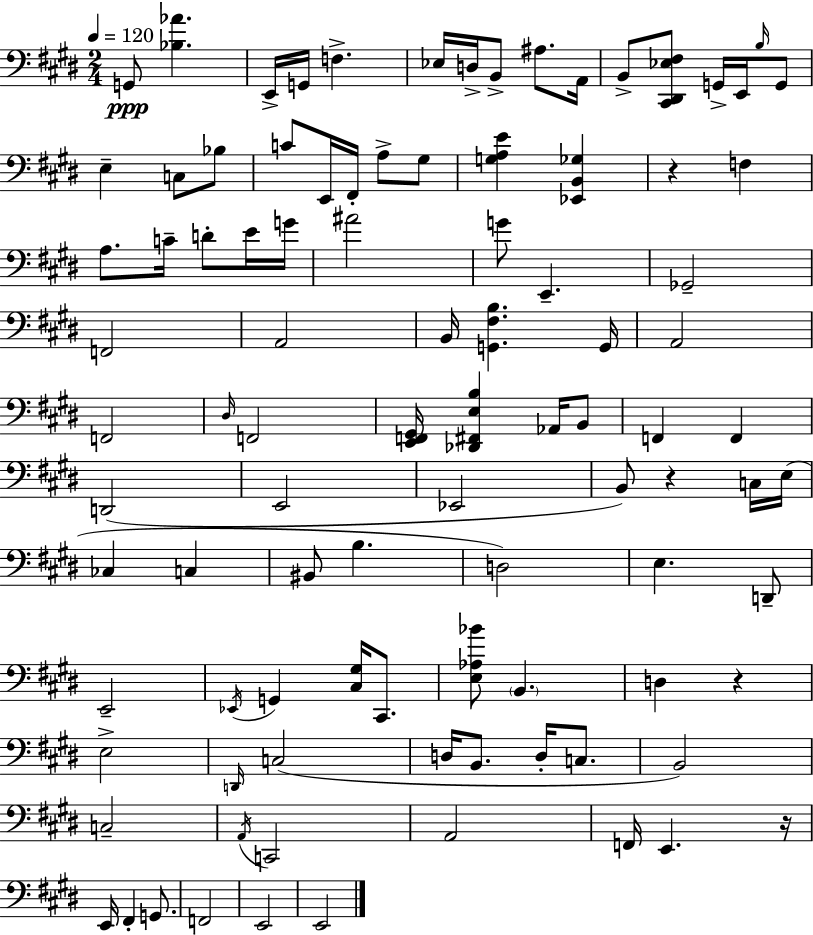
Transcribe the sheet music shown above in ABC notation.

X:1
T:
M:2/4
L:1/8
Q:1/4=120
K:E clef=bass
!ppp!=G,, [_B,_A]3 | !accent!E,,/2 =G,,/2 !accent!=F,3 | _E,/2 !accent!=D,/2 !accent!B,, ^A,3/2 =A,,/2 | !accent!B,, [C,,D,,_E,F,] !accent!=G,,/2 =E,,/2 {B,/2} =G,, |
!tenuto!E,2 =C, _B, | =C E,,/2 .F,,/2 !accent!A, G, | [=G,A,E]2 [_E,,B,,_G,]2 | z2 =F,2 |
A,3/2 !tenuto!=C/2 .=D E/2 =G/2 | ^A4 | =G !tenuto!E,,3 | !tenuto!_G,,4 |
=F,,4 | A,,4 | B,,/2 [=G,,F,B,]3 =G,,/2 | A,,4 |
=F,,4 | {D,/2} =F,,4 | [E,,=F,,G,,]/2 [_D,,^F,,E,B,]2 _A,,/2 B,, | =F,,2 =F,,2 |
(=D,,4 | E,,4 | _E,,4 | B,,) z2 =C,/2 (E,/2 |
_C,2 =C,2 | ^B,, =B,3 | =D,4) | E,3 !tenuto!=D,, |
!tenuto!E,,4 | {/_E,,/2} =G,,2 [C,^G,]/2 C,,3/2 | [E,_A,_B] =B,,3 | =D,2 z2 |
!accent!E,4 | {=D,,/2} (=C,4 | =D,/2 B,,3/2 .=D,/2 =C,3/2 | B,,4) |
!tenuto!=C,4 | {/A,,/2} =C,,4 | A,,4 | =F,,/2 E,,3 z/2 |
E,,/2 .F,,2 =G,,3/2 | =F,,4 | E,,4 | E,,4 |]